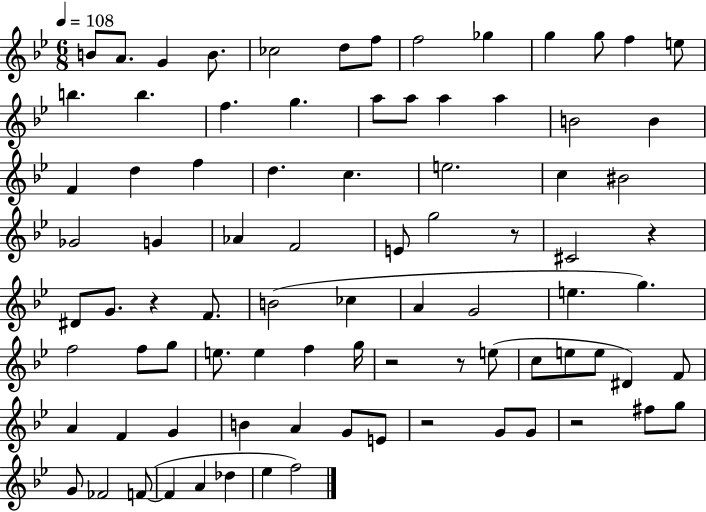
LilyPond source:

{
  \clef treble
  \numericTimeSignature
  \time 6/8
  \key bes \major
  \tempo 4 = 108
  b'8 a'8. g'4 b'8. | ces''2 d''8 f''8 | f''2 ges''4 | g''4 g''8 f''4 e''8 | \break b''4. b''4. | f''4. g''4. | a''8 a''8 a''4 a''4 | b'2 b'4 | \break f'4 d''4 f''4 | d''4. c''4. | e''2. | c''4 bis'2 | \break ges'2 g'4 | aes'4 f'2 | e'8 g''2 r8 | cis'2 r4 | \break dis'8 g'8. r4 f'8. | b'2( ces''4 | a'4 g'2 | e''4. g''4.) | \break f''2 f''8 g''8 | e''8. e''4 f''4 g''16 | r2 r8 e''8( | c''8 e''8 e''8 dis'4) f'8 | \break a'4 f'4 g'4 | b'4 a'4 g'8 e'8 | r2 g'8 g'8 | r2 fis''8 g''8 | \break g'8 fes'2 f'8~( | f'4 a'4 des''4 | ees''4 f''2) | \bar "|."
}